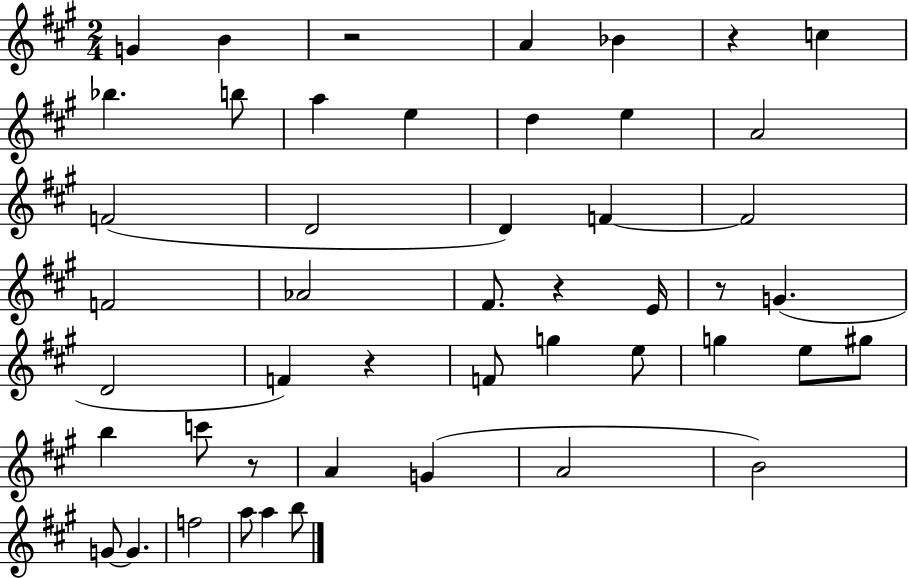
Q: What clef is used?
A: treble